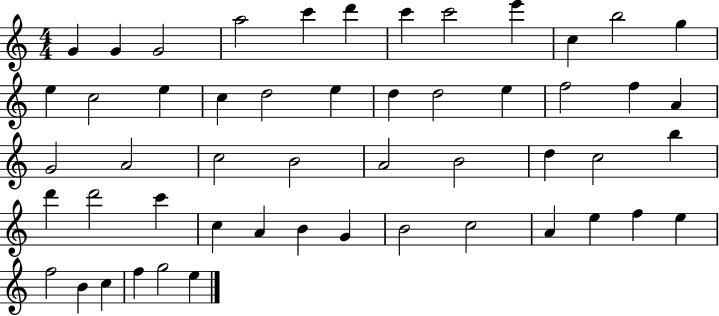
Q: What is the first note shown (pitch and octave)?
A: G4